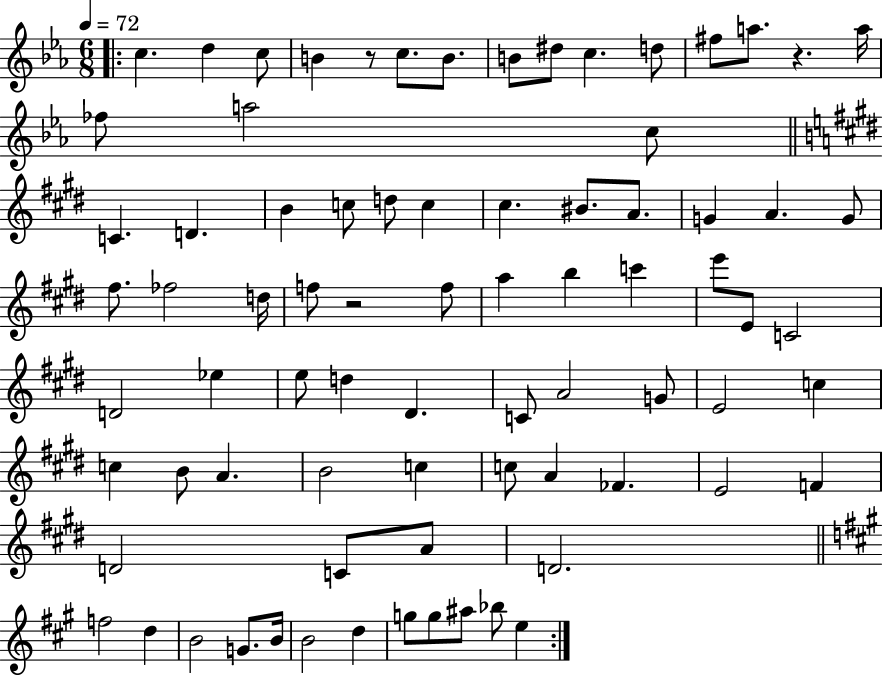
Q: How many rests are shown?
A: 3